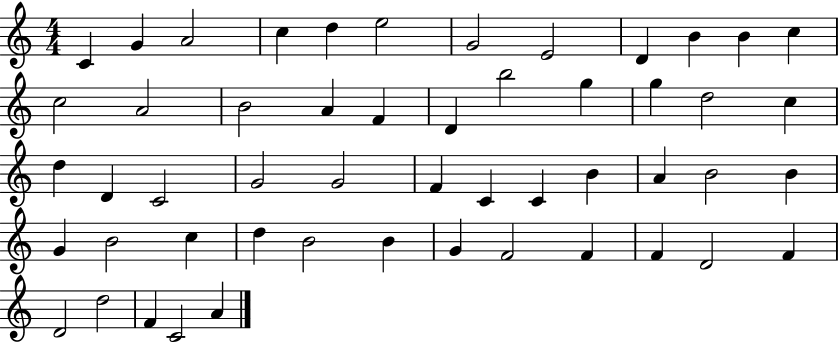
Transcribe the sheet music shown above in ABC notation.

X:1
T:
M:4/4
L:1/8
K:C
C2 G2 A4 | c2 d2 e4 | G4 E4 | D2 B2 B2 c2 |
c4 A4 | B4 A2 F2 | D2 b4 g2 | g2 d4 c2 |
d2 D2 C4 | G4 G4 | F2 C2 C2 B2 | A2 B4 B2 |
G2 B4 c2 | d2 B4 B2 | G2 F4 F2 | F2 D4 F2 |
D4 d4 | F2 C4 A2 |]